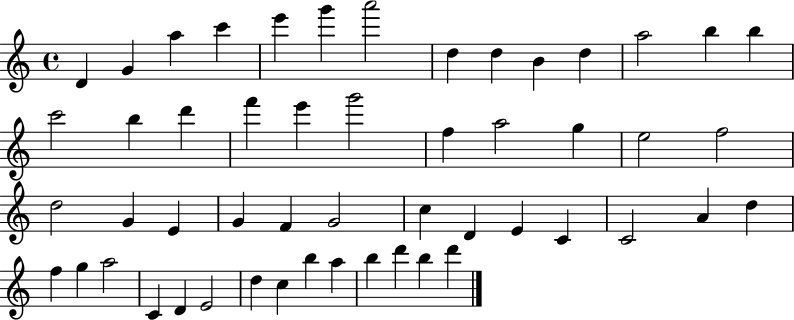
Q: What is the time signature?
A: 4/4